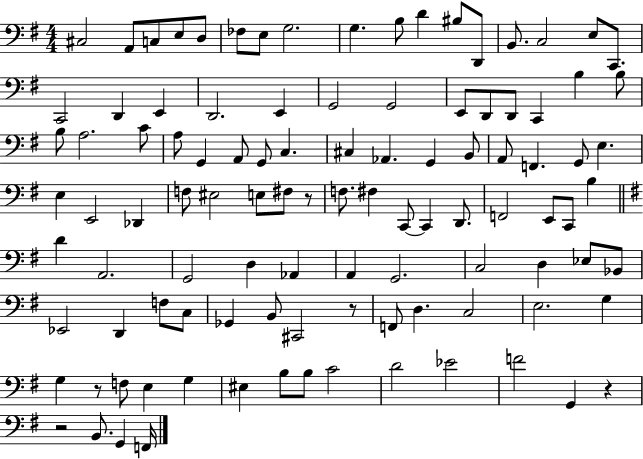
{
  \clef bass
  \numericTimeSignature
  \time 4/4
  \key g \major
  cis2 a,8 c8 e8 d8 | fes8 e8 g2. | g4. b8 d'4 bis8 d,8 | b,8. c2 e8 c,8. | \break c,2 d,4 e,4 | d,2. e,4 | g,2 g,2 | e,8 d,8 d,8 c,4 b4 b8 | \break b8 a2. c'8 | a8 g,4 a,8 g,8 c4. | cis4 aes,4. g,4 b,8 | a,8 f,4. g,8 e4. | \break e4 e,2 des,4 | f8 eis2 e8 fis8 r8 | f8. fis4 c,8~ c,4 d,8. | f,2 e,8 c,8 b4 | \break \bar "||" \break \key g \major d'4 a,2. | g,2 d4 aes,4 | a,4 g,2. | c2 d4 ees8 bes,8 | \break ees,2 d,4 f8 c8 | ges,4 b,8 cis,2 r8 | f,8 d4. c2 | e2. g4 | \break g4 r8 f8 e4 g4 | eis4 b8 b8 c'2 | d'2 ees'2 | f'2 g,4 r4 | \break r2 b,8. g,4 f,16 | \bar "|."
}